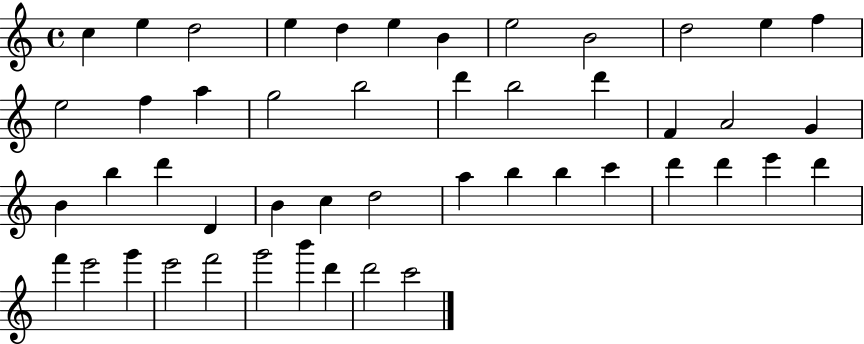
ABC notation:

X:1
T:
M:C
L:1/8
K:C
c2 e2 d4 | e2 d2 e2 B2 | e4 B4 | d4 e2 f2 |
e4 f2 a2 | g4 b4 | d'2 b4 d'2 | F2 A4 G2 |
B2 b2 d'2 D2 | B2 c2 d4 | a2 b2 b2 c'2 | d'2 d'2 e'2 d'2 |
f'2 e'4 g'2 | e'4 f'4 | g'4 b'2 d'2 | d'4 c'4 |]